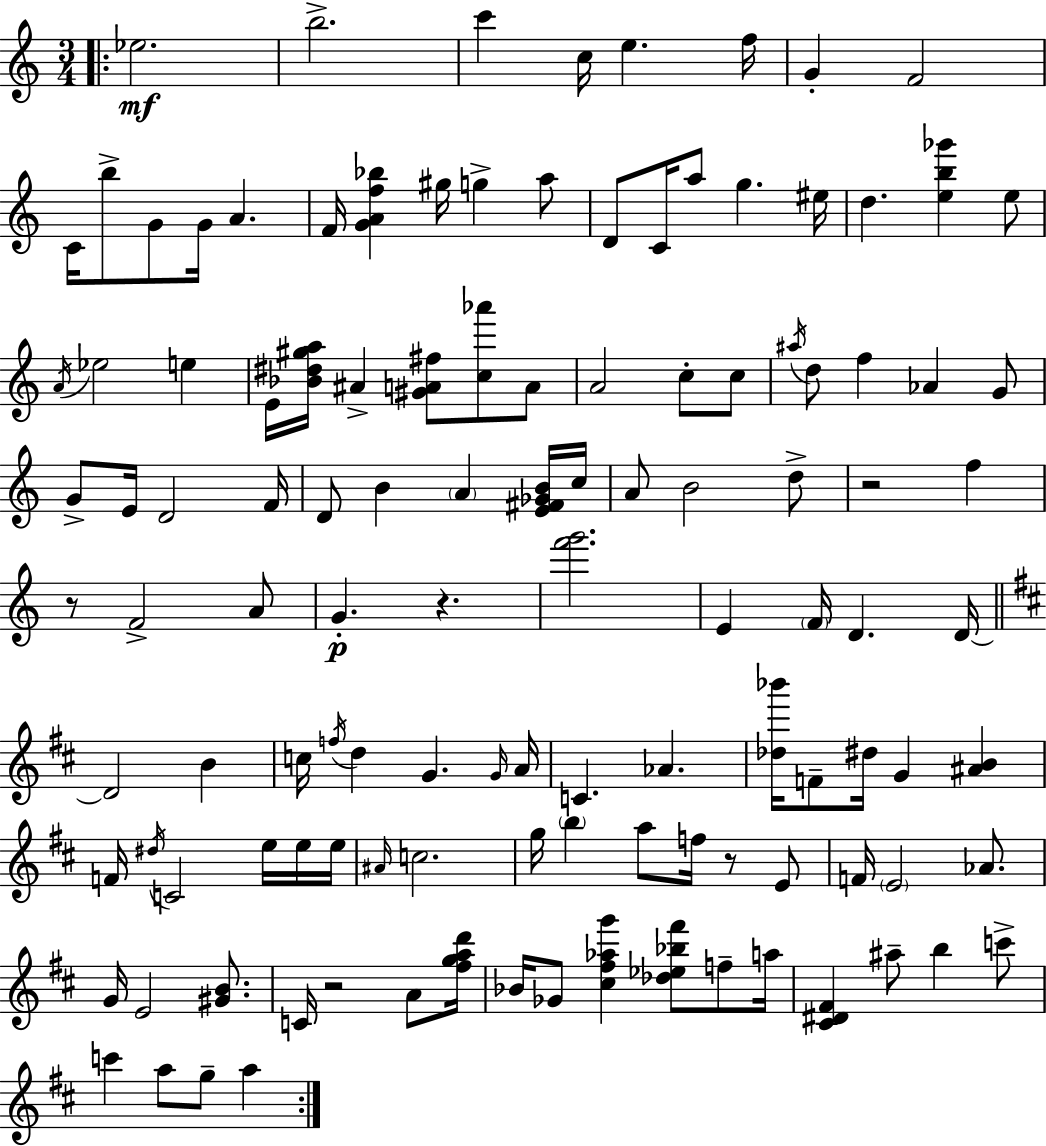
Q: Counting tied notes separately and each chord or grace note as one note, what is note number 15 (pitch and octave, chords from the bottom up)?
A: [G4,A4,F5,Bb5]